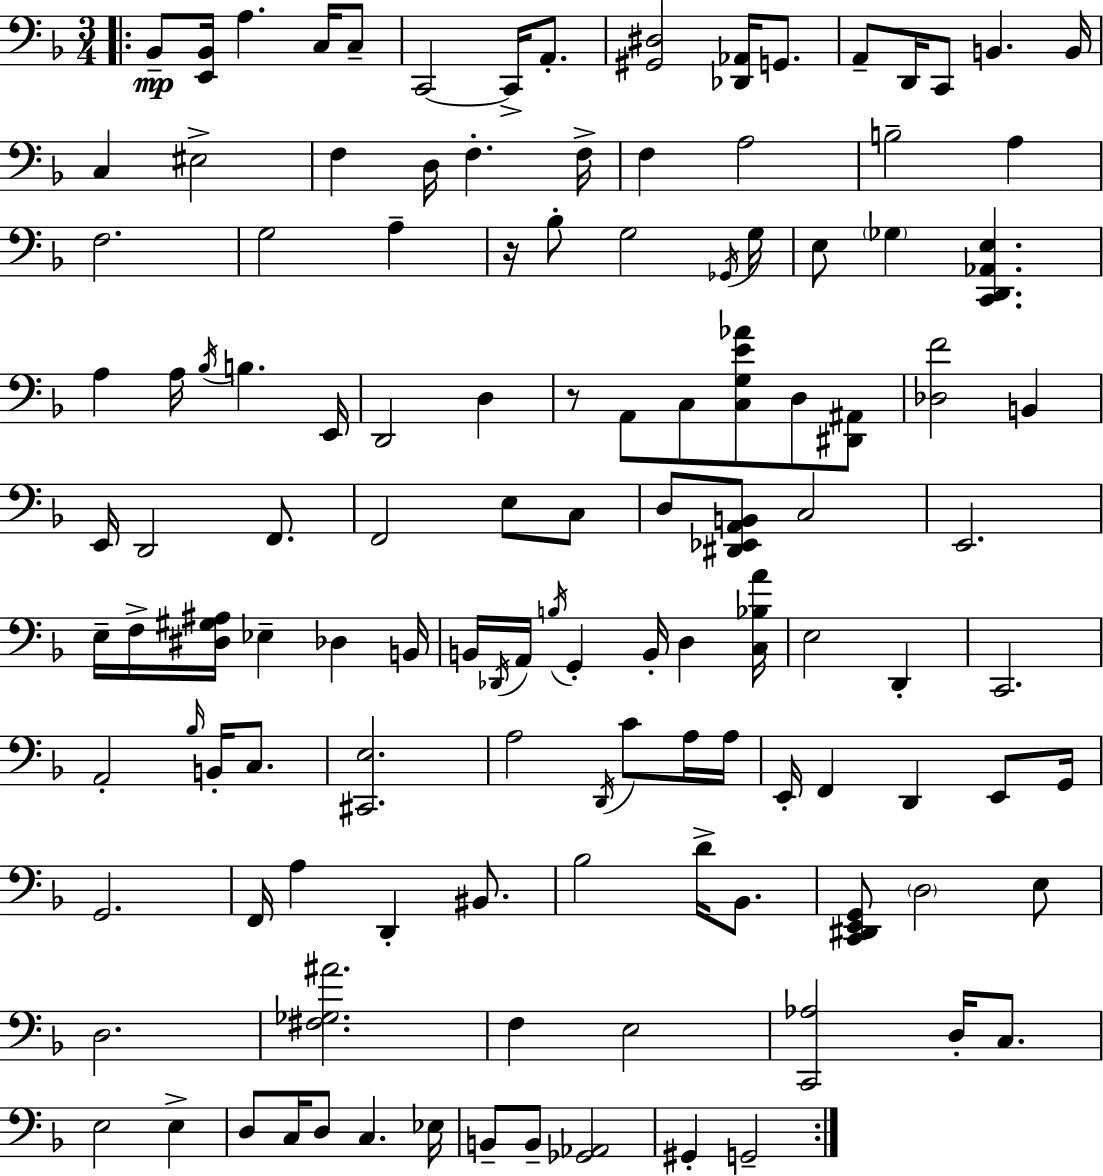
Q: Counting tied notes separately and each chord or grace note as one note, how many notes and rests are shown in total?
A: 124